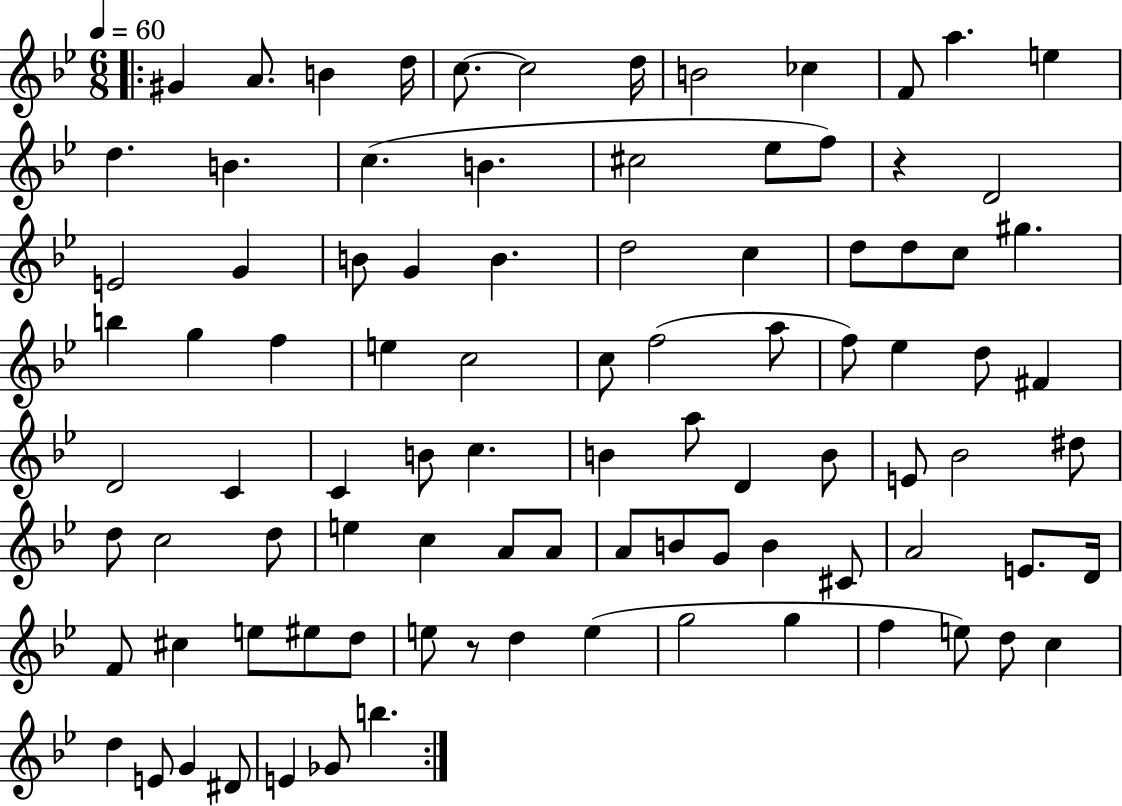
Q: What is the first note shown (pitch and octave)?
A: G#4